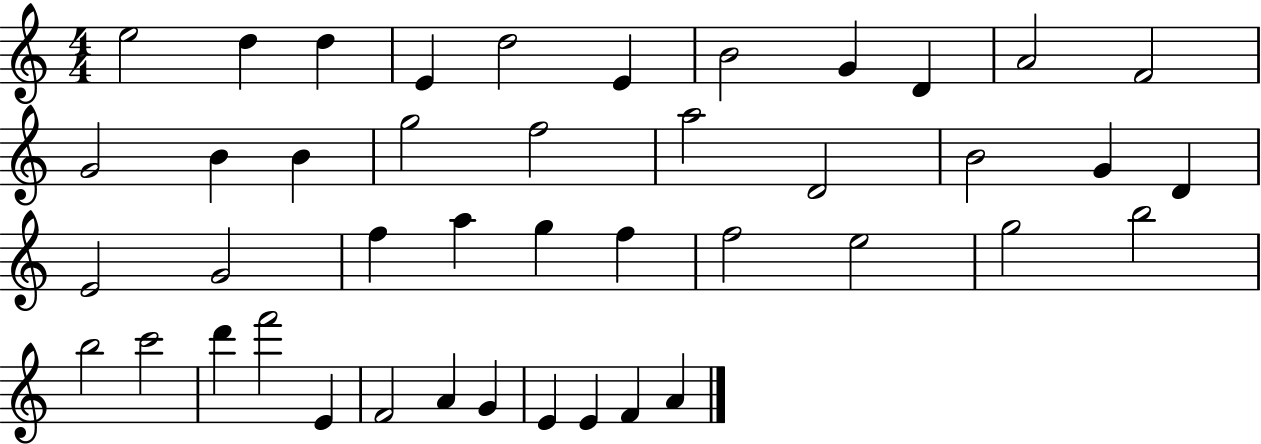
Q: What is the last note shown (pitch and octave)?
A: A4